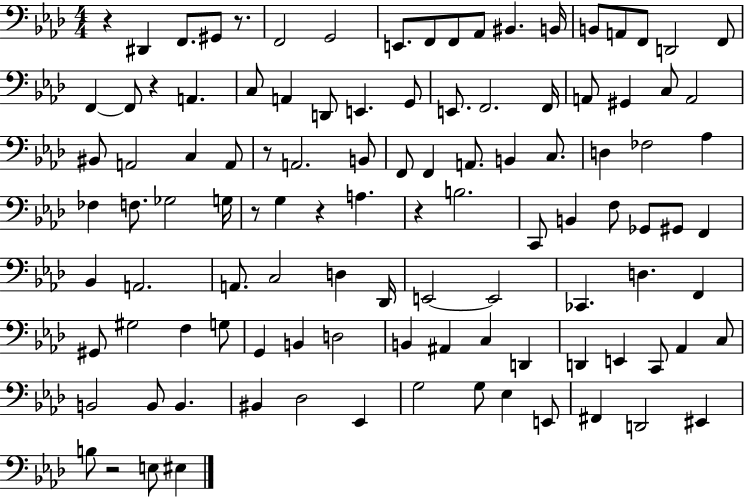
{
  \clef bass
  \numericTimeSignature
  \time 4/4
  \key aes \major
  r4 dis,4 f,8. gis,8 r8. | f,2 g,2 | e,8. f,8 f,8 aes,8 bis,4. b,16 | b,8 a,8 f,8 d,2 f,8 | \break f,4~ f,8 r4 a,4. | c8 a,4 d,8 e,4. g,8 | e,8. f,2. f,16 | a,8 gis,4 c8 a,2 | \break bis,8 a,2 c4 a,8 | r8 a,2. b,8 | f,8 f,4 a,8. b,4 c8. | d4 fes2 aes4 | \break fes4 f8. ges2 g16 | r8 g4 r4 a4. | r4 b2. | c,8 b,4 f8 ges,8 gis,8 f,4 | \break bes,4 a,2. | a,8. c2 d4 des,16 | e,2~ e,2 | ces,4. d4. f,4 | \break gis,8 gis2 f4 g8 | g,4 b,4 d2 | b,4 ais,4 c4 d,4 | d,4 e,4 c,8 aes,4 c8 | \break b,2 b,8 b,4. | bis,4 des2 ees,4 | g2 g8 ees4 e,8 | fis,4 d,2 eis,4 | \break b8 r2 e8 eis4 | \bar "|."
}